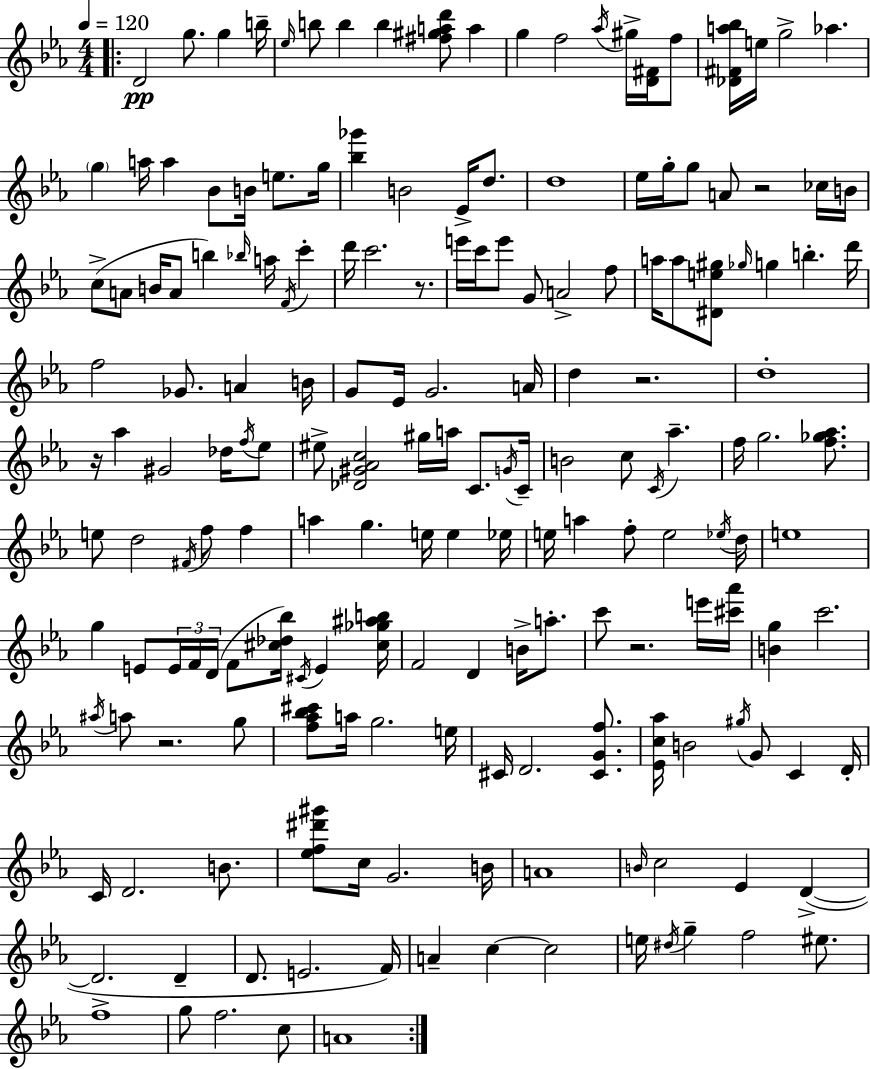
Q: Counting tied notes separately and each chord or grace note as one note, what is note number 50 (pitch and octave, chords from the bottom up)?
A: E6